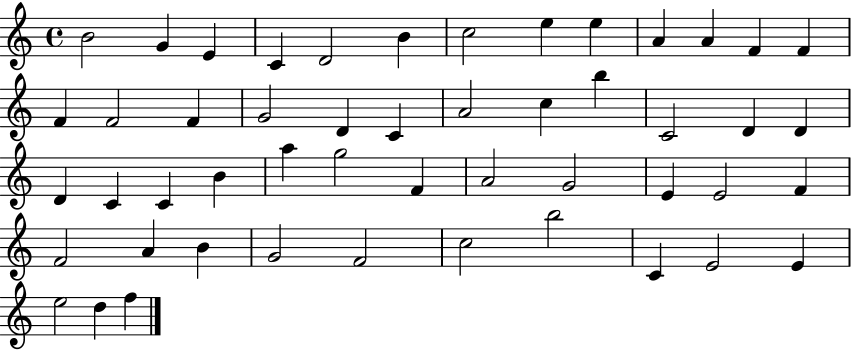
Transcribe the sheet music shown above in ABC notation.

X:1
T:
M:C
L:1/8
K:C
B4 G2 E2 | C2 D4 B2 | c4 e2 e2 | A2 A2 F2 F2 |
F2 F4 F2 | G4 D2 C2 | A4 c2 b2 | C4 D2 D2 |
D2 C2 C2 B2 | a2 g4 F2 | A4 G4 | E2 E4 F2 |
F4 A2 B2 | G4 F4 | c4 b4 | C2 E4 E2 |
e4 d2 f2 |]